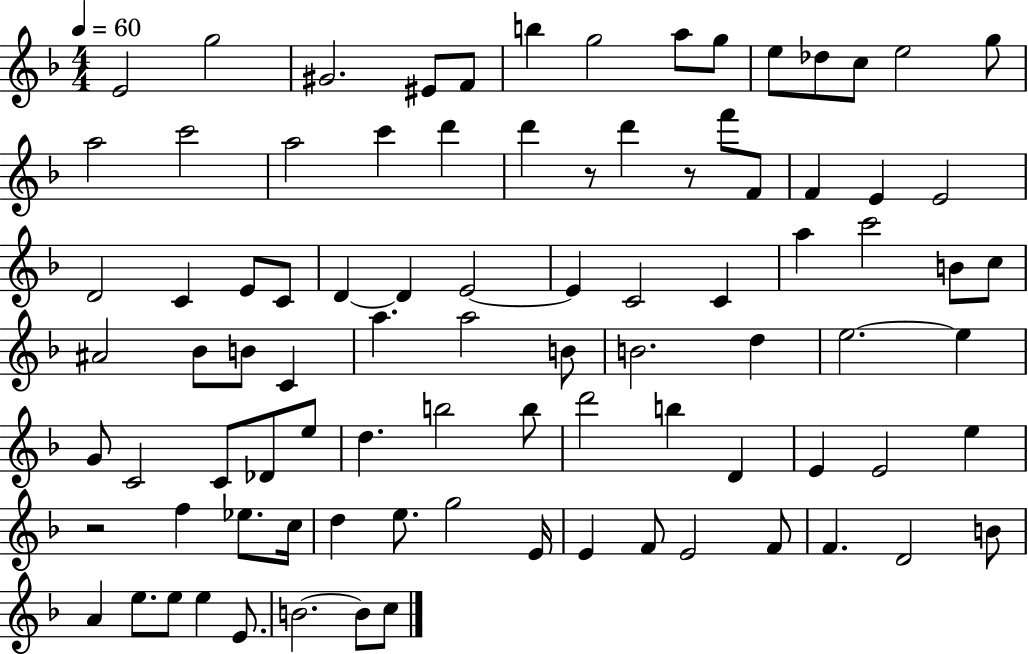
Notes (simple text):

E4/h G5/h G#4/h. E#4/e F4/e B5/q G5/h A5/e G5/e E5/e Db5/e C5/e E5/h G5/e A5/h C6/h A5/h C6/q D6/q D6/q R/e D6/q R/e F6/e F4/e F4/q E4/q E4/h D4/h C4/q E4/e C4/e D4/q D4/q E4/h E4/q C4/h C4/q A5/q C6/h B4/e C5/e A#4/h Bb4/e B4/e C4/q A5/q. A5/h B4/e B4/h. D5/q E5/h. E5/q G4/e C4/h C4/e Db4/e E5/e D5/q. B5/h B5/e D6/h B5/q D4/q E4/q E4/h E5/q R/h F5/q Eb5/e. C5/s D5/q E5/e. G5/h E4/s E4/q F4/e E4/h F4/e F4/q. D4/h B4/e A4/q E5/e. E5/e E5/q E4/e. B4/h. B4/e C5/e